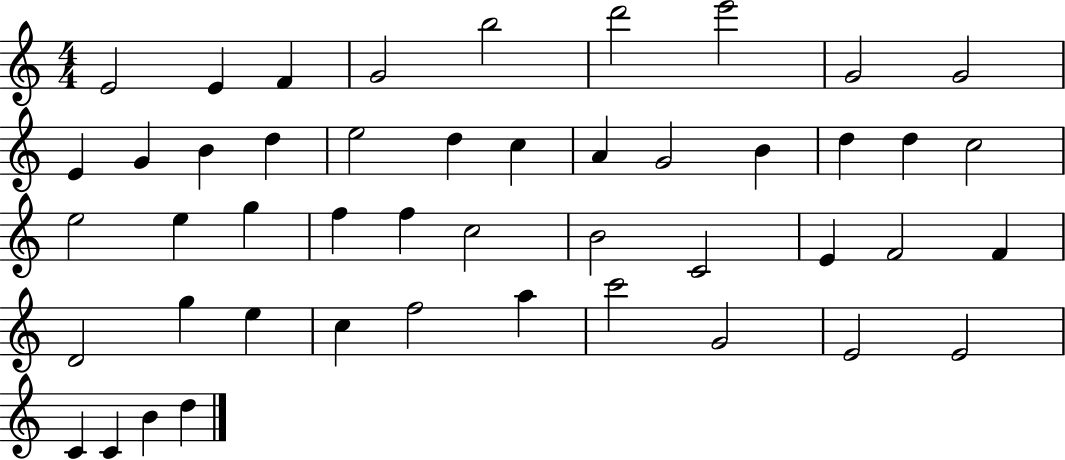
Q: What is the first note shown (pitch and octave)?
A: E4